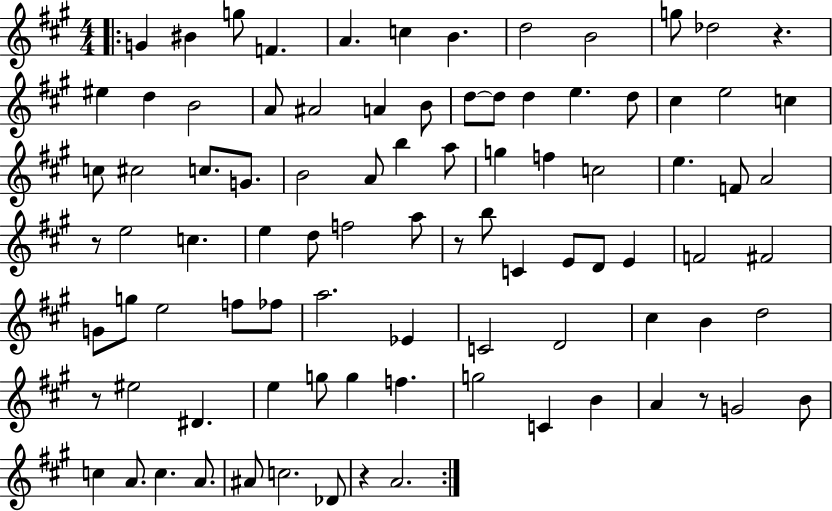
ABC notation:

X:1
T:
M:4/4
L:1/8
K:A
|: =G2 ^B2 =g =F3 | A3 =c2 B3 | d4 B4 | =g _d4 z3 |
^e2 d2 B4 | A ^A4 =A2 B | d- d d2 e3 d | c2 e4 =c2 |
=c ^c4 =c3/2 =G3/2 | B4 A b2 a | =g2 =f2 =c4 | e3 =F A4 |
z e4 =c3 | e2 d =f4 a | z b =C2 E D E2 | =F4 ^F4 |
=G =g e4 =f _f | a6 _E2 | =C4 D4 | c2 B2 d4 |
z ^e4 ^D3 | e2 =g =g2 =f3 | =g4 =C2 B2 | A2 z =G4 B |
=c2 A3/2 =c3 A3/2 | ^A =c6 _D | z2 A6 :|